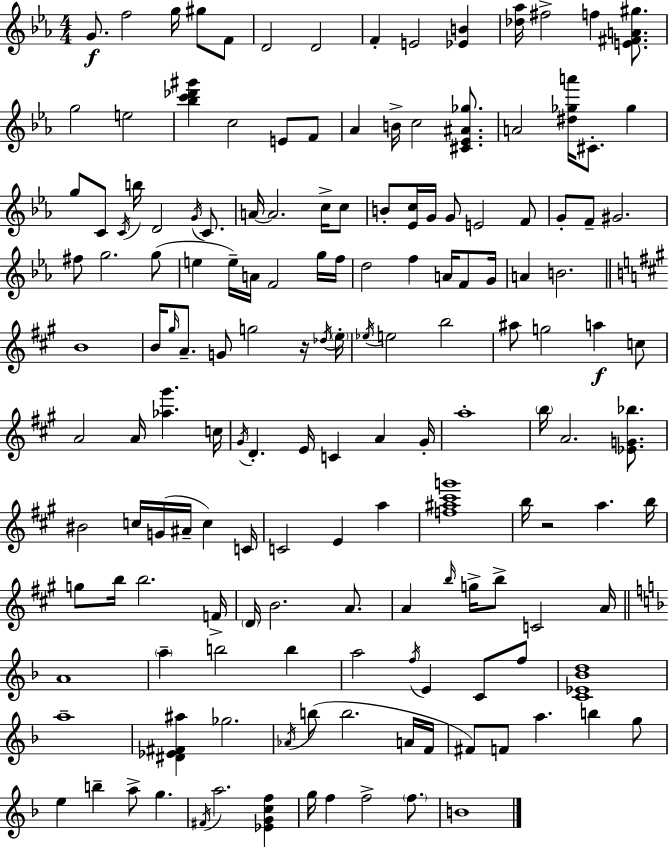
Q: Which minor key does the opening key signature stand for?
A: C minor